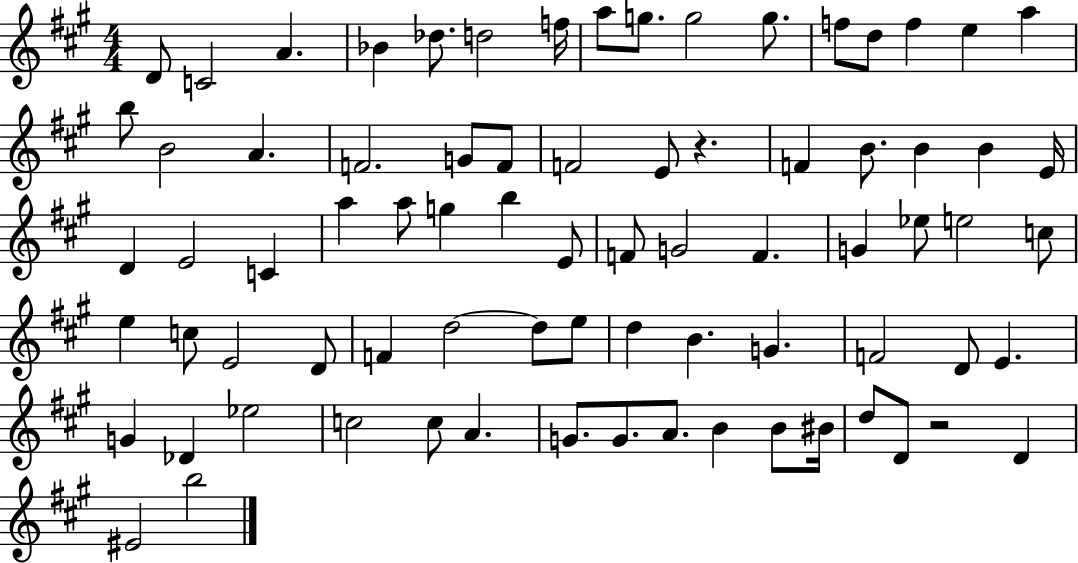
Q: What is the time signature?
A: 4/4